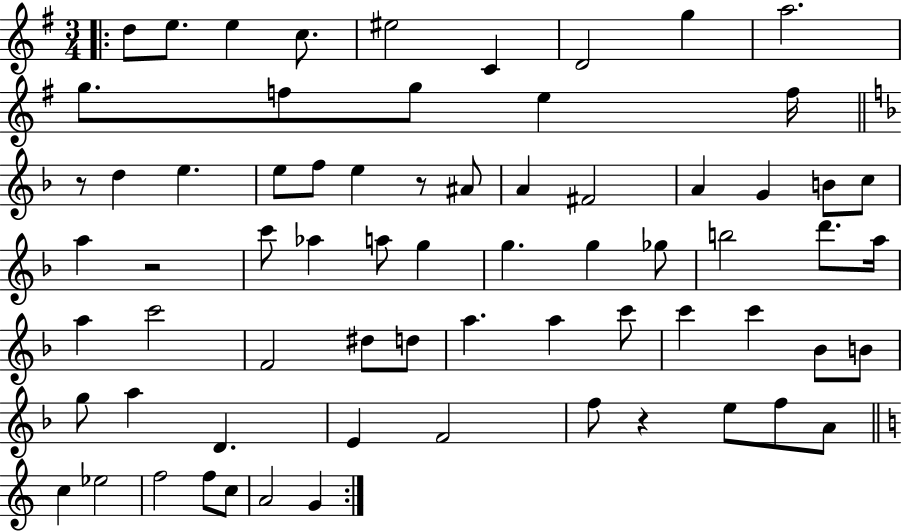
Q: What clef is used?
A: treble